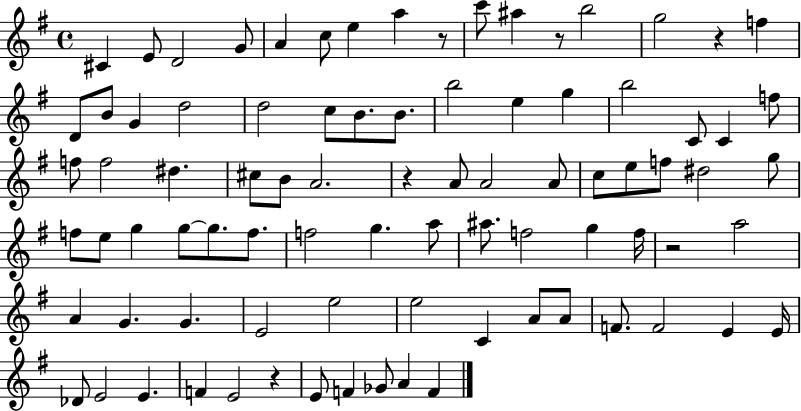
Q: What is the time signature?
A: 4/4